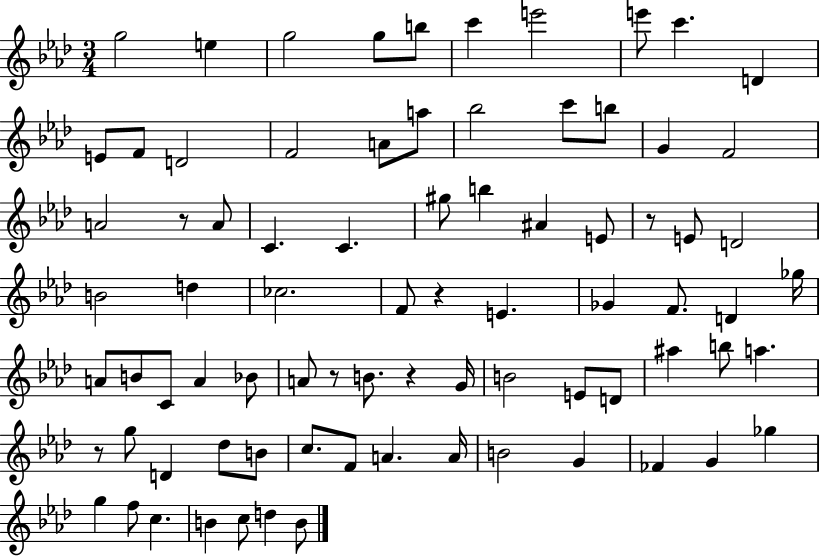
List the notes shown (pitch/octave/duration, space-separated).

G5/h E5/q G5/h G5/e B5/e C6/q E6/h E6/e C6/q. D4/q E4/e F4/e D4/h F4/h A4/e A5/e Bb5/h C6/e B5/e G4/q F4/h A4/h R/e A4/e C4/q. C4/q. G#5/e B5/q A#4/q E4/e R/e E4/e D4/h B4/h D5/q Cb5/h. F4/e R/q E4/q. Gb4/q F4/e. D4/q Gb5/s A4/e B4/e C4/e A4/q Bb4/e A4/e R/e B4/e. R/q G4/s B4/h E4/e D4/e A#5/q B5/e A5/q. R/e G5/e D4/q Db5/e B4/e C5/e. F4/e A4/q. A4/s B4/h G4/q Fb4/q G4/q Gb5/q G5/q F5/e C5/q. B4/q C5/e D5/q B4/e